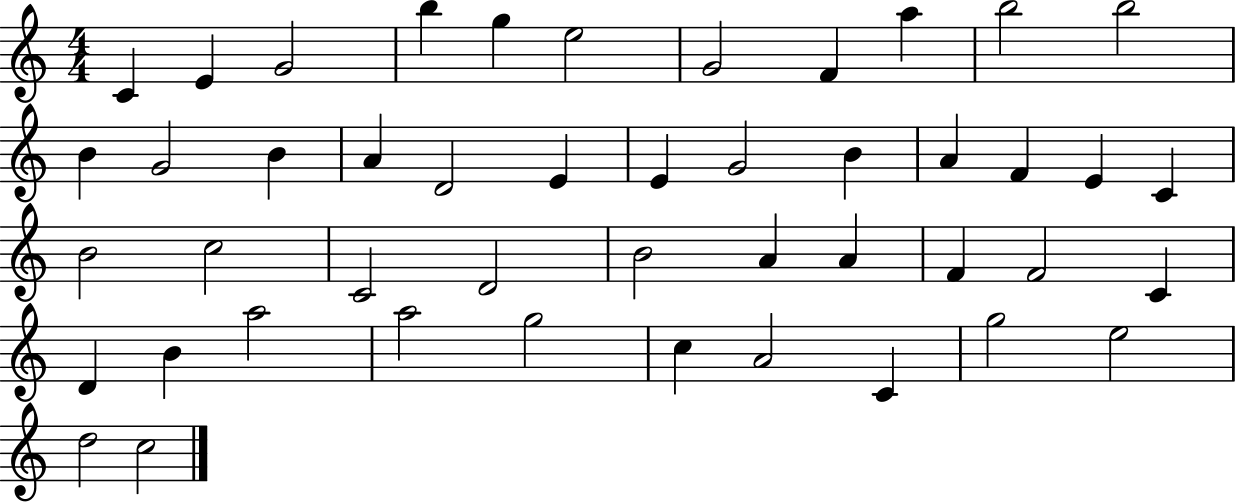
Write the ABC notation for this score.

X:1
T:
M:4/4
L:1/8
K:C
C2 E2 G4 | b2 g2 e4 | G4 F2 a2 | b4 b4 |
B2 G4 B2 | A2 D4 E2 | E2 G4 B2 | A2 F2 E2 C2 |
B4 c4 | C4 D4 | B4 A2 A2 | F2 F4 C2 |
D2 B2 a4 | a4 g4 | c2 A4 C2 | g4 e4 |
d4 c4 |]